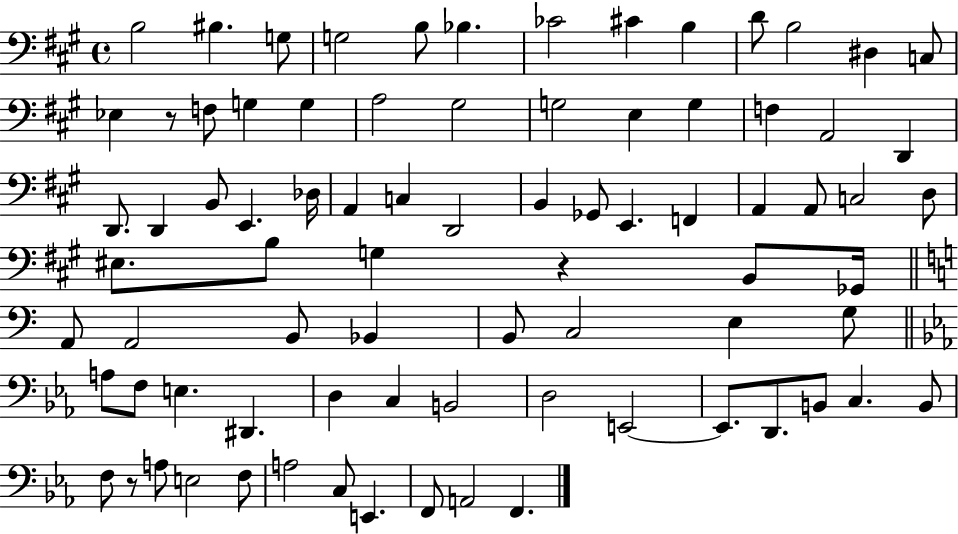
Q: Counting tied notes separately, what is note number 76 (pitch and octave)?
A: F2